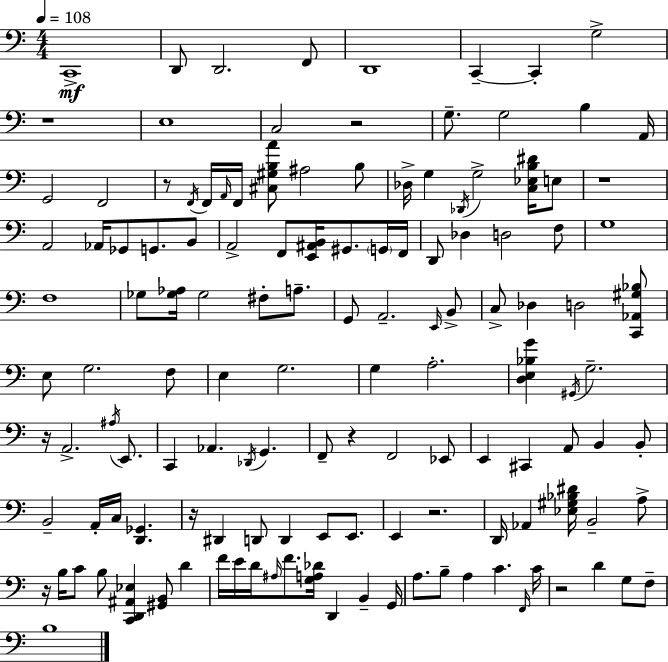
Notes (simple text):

C2/w D2/e D2/h. F2/e D2/w C2/q C2/q G3/h R/w E3/w C3/h R/h G3/e. G3/h B3/q A2/s G2/h F2/h R/e {F2/s} F2/s {A2/s} F2/s [C#3,G#3,B3,A4]/e A#3/h B3/e Db3/s G3/q {Db2/s} G3/h [C3,Eb3,B3,D#4]/s E3/e R/w A2/h Ab2/s Gb2/e G2/e. B2/e A2/h F2/e [E2,A#2,B2]/s G#2/e. G2/s F2/s D2/e Db3/q D3/h F3/e G3/w F3/w Gb3/e [Gb3,Ab3]/s Gb3/h F#3/e A3/e. G2/e A2/h. {E2/s} B2/e C3/e Db3/q D3/h [C2,Ab2,G#3,Bb3]/e E3/e G3/h. F3/e E3/q G3/h. G3/q A3/h. [D3,E3,Bb3,G4]/q {G#2/s} G3/h. R/s A2/h. {A#3/s} E2/e. C2/q Ab2/q. {Db2/s} G2/q. F2/e R/q F2/h Eb2/e E2/q C#2/q A2/e B2/q B2/e B2/h A2/s C3/s [D2,Gb2]/q. R/s D#2/q D2/e D2/q E2/e E2/e. E2/q R/h. D2/s Ab2/q [Eb3,G#3,Bb3,D#4]/s B2/h A3/e R/s B3/s C4/e B3/e [C2,D2,A#2,Eb3]/q [G#2,B2]/e D4/q F4/s E4/s D4/s {A#3/s} F4/e. [G3,A3,Db4]/s D2/q B2/q G2/s A3/e. B3/e A3/q C4/q. {F2/s} C4/s R/h D4/q G3/e F3/e B3/w